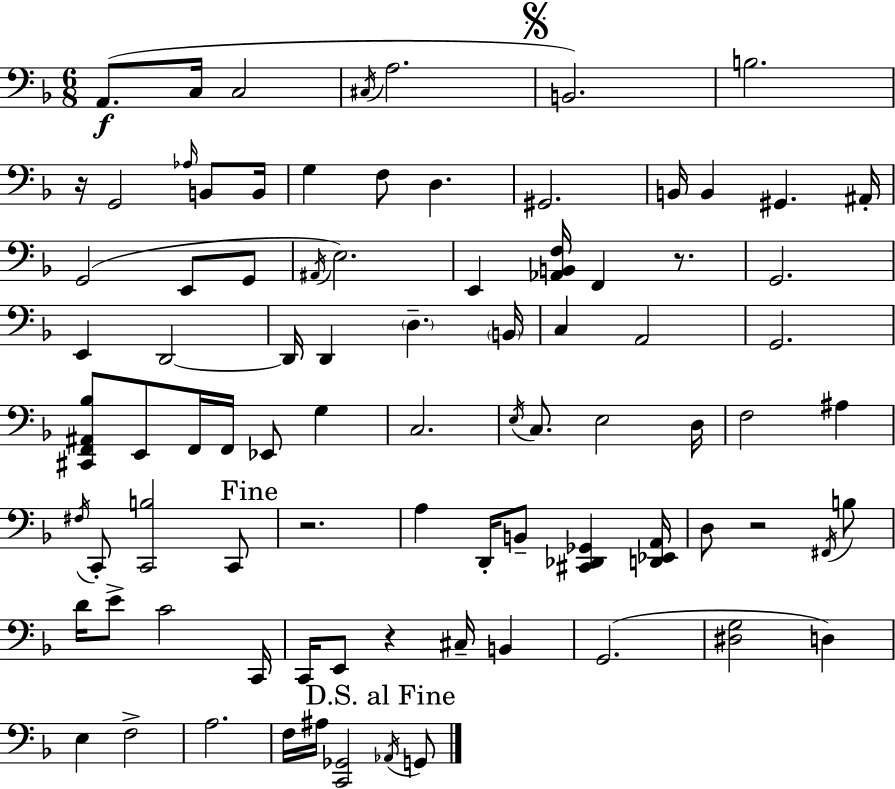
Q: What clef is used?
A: bass